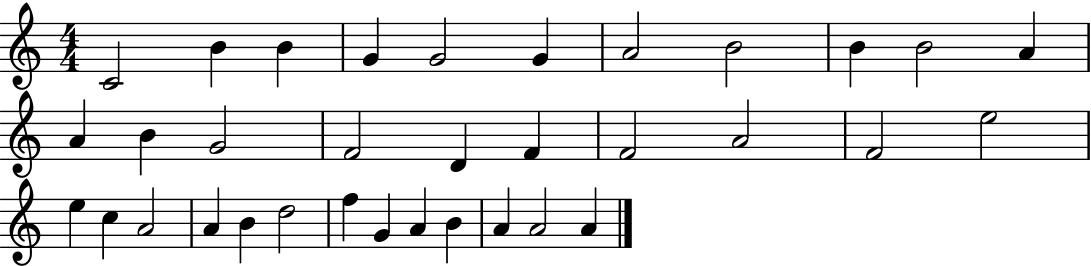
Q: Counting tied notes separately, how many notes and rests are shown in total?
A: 34